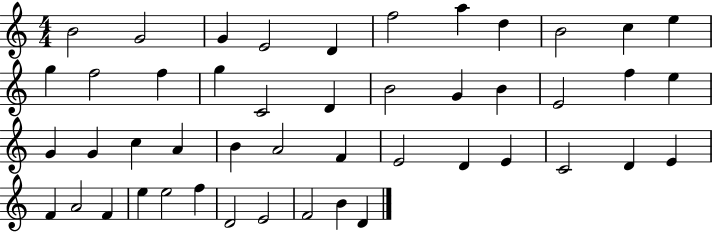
X:1
T:
M:4/4
L:1/8
K:C
B4 G4 | G2 E4 D2 | f4 a2 d2 | B4 c2 e2 |
g2 f4 f2 | g2 C4 D2 | B4 G2 B2 | E4 f2 e2 |
G2 G2 c2 A2 | B2 A4 F2 | E4 D2 E2 | C4 D2 E2 |
F2 A4 F2 | e2 e4 f2 | D4 E4 | F4 B2 D2 |]